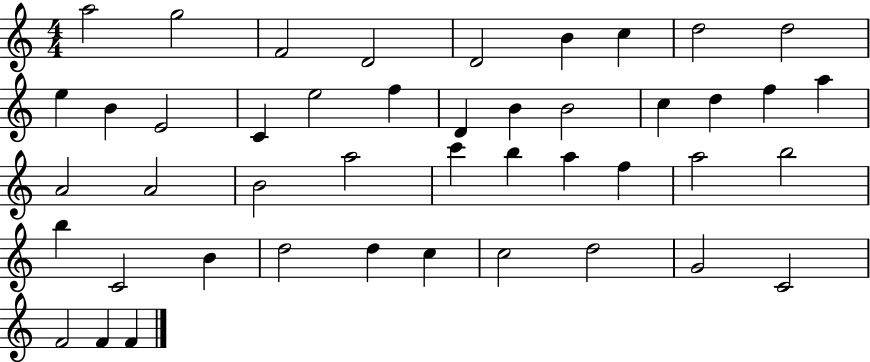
A5/h G5/h F4/h D4/h D4/h B4/q C5/q D5/h D5/h E5/q B4/q E4/h C4/q E5/h F5/q D4/q B4/q B4/h C5/q D5/q F5/q A5/q A4/h A4/h B4/h A5/h C6/q B5/q A5/q F5/q A5/h B5/h B5/q C4/h B4/q D5/h D5/q C5/q C5/h D5/h G4/h C4/h F4/h F4/q F4/q